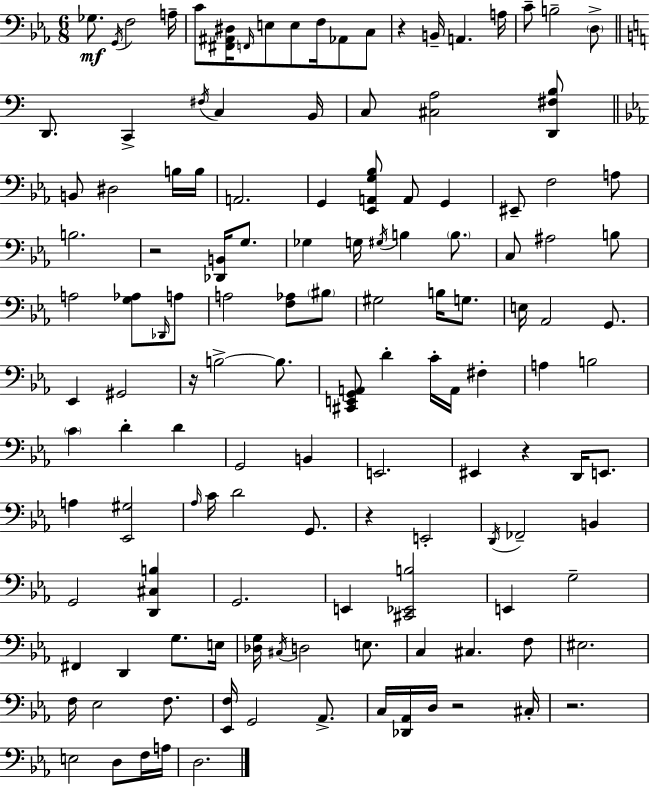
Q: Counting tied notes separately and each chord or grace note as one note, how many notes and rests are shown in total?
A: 133